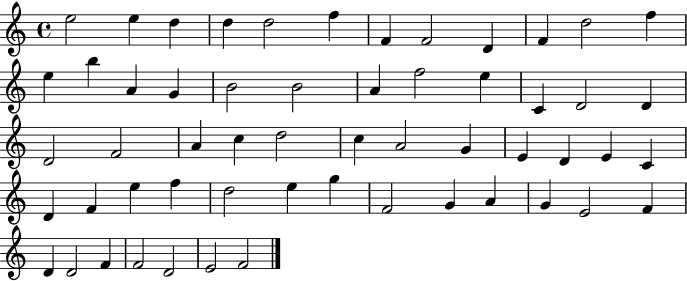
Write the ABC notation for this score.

X:1
T:
M:C
L:1/8
K:C
e4 e2 d2 | d2 d4 f2 | F2 F4 D2 | F2 d4 f2 |
e2 b2 A2 G2 | B4 B4 | A2 f4 e2 | C2 D4 D2 |
D4 F4 | A2 c2 d4 | c2 A4 G2 | E2 D2 E2 C2 |
D2 F2 e2 f2 | d4 e2 g2 | F4 G2 A2 | G2 E4 F2 |
D2 D4 F2 | F4 D4 | E4 F4 |]